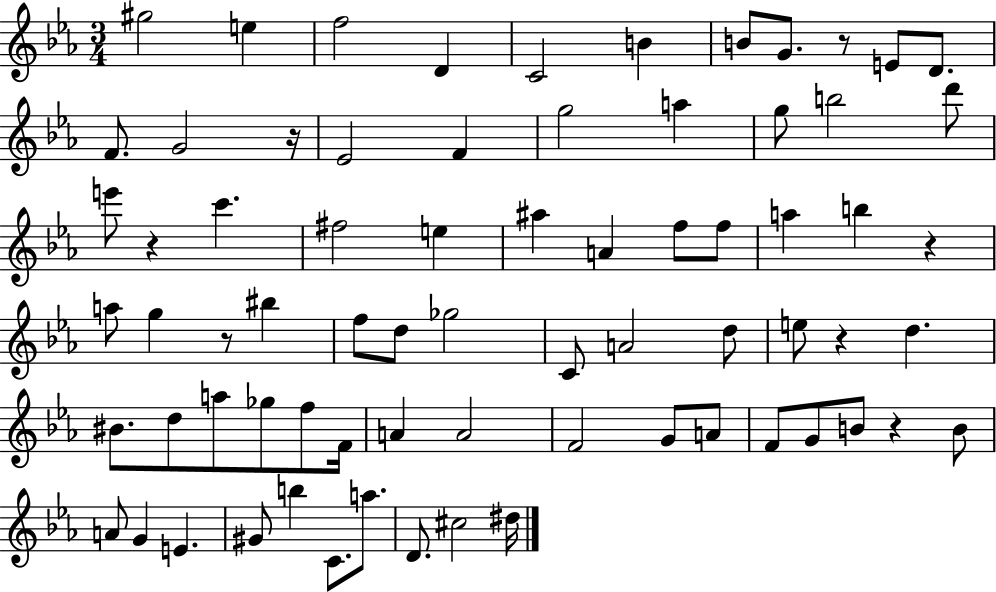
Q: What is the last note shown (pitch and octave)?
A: D#5